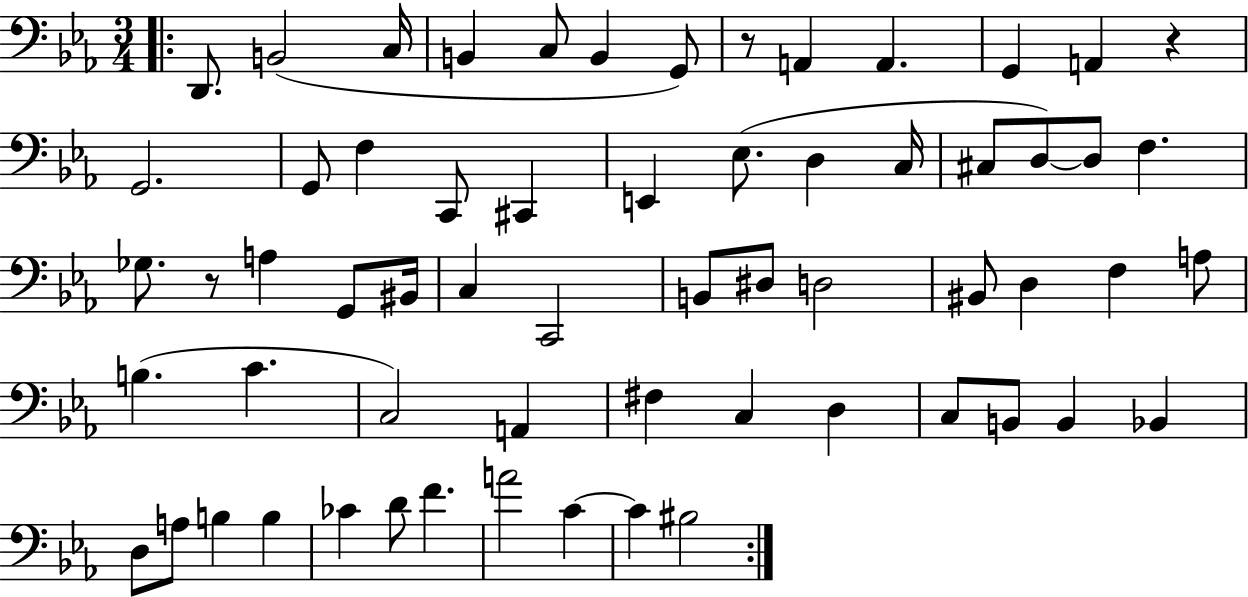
X:1
T:
M:3/4
L:1/8
K:Eb clef=bass
|: D,,3/2 (=B,,4 C,/2 | =B,,2 C, =B,,2 G,,) | z =A,,2 =A,,3 | G,,2 =A,,2 z2 |
G,,6 | G,, F,2 C,, ^C,,2 | =E,,2 (_E,3/2 D,2 C,/2 | ^C, D,-) D, F,3 |
_G,3/2 z =A,2 =G,, ^B,,/2 | C,2 C,,4 | =B,, ^D, =D,4 | ^B,, D,2 F,2 =A, |
(=B,3 C3 | C,4) =A,,2 | ^F,2 C,2 D,2 | C, =B,, =B,,2 _B,,2 |
D, =A, =B,2 =B,2 | _C2 D F3 | =A4 C2- | C2 ^B,4 :|